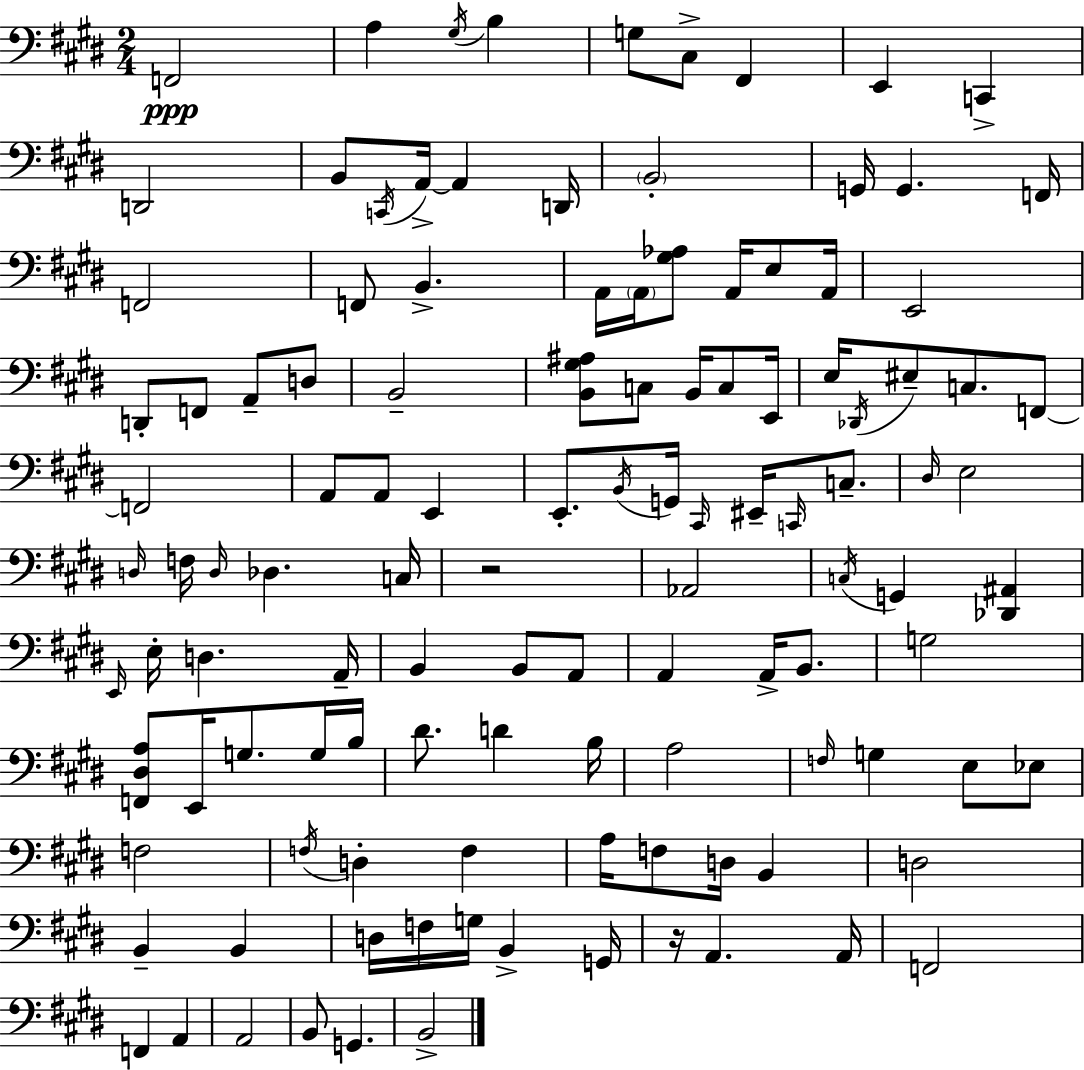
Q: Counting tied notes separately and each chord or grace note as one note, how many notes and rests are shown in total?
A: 117